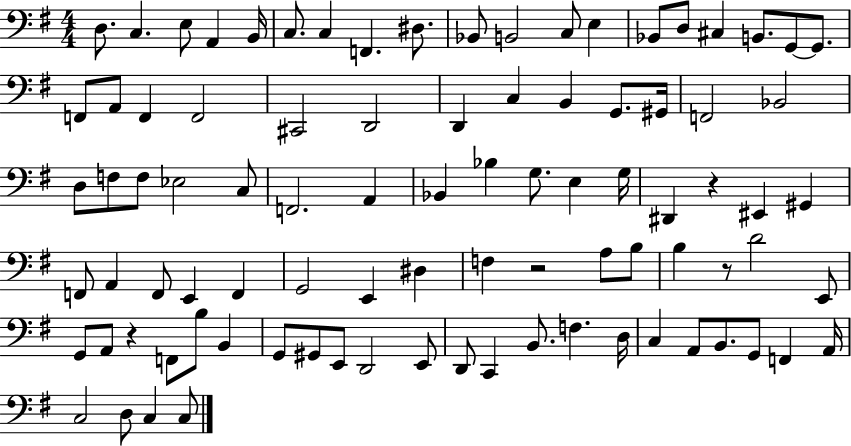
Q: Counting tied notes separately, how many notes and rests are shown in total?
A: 90